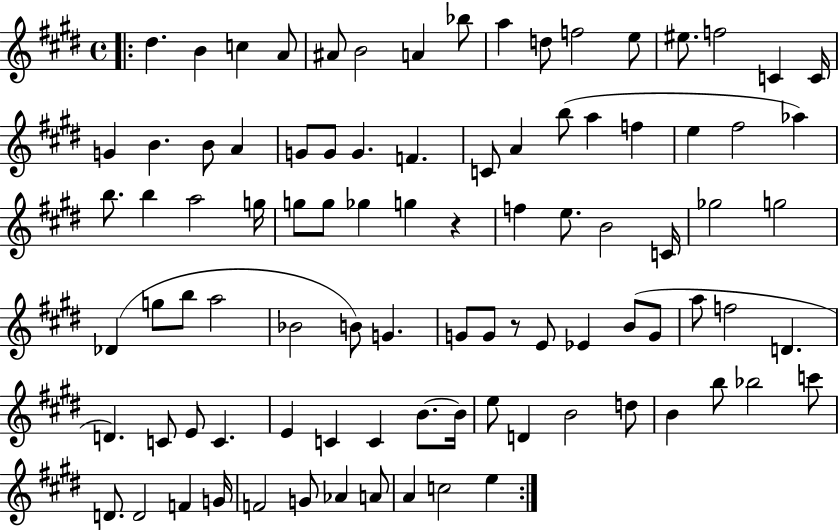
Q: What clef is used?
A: treble